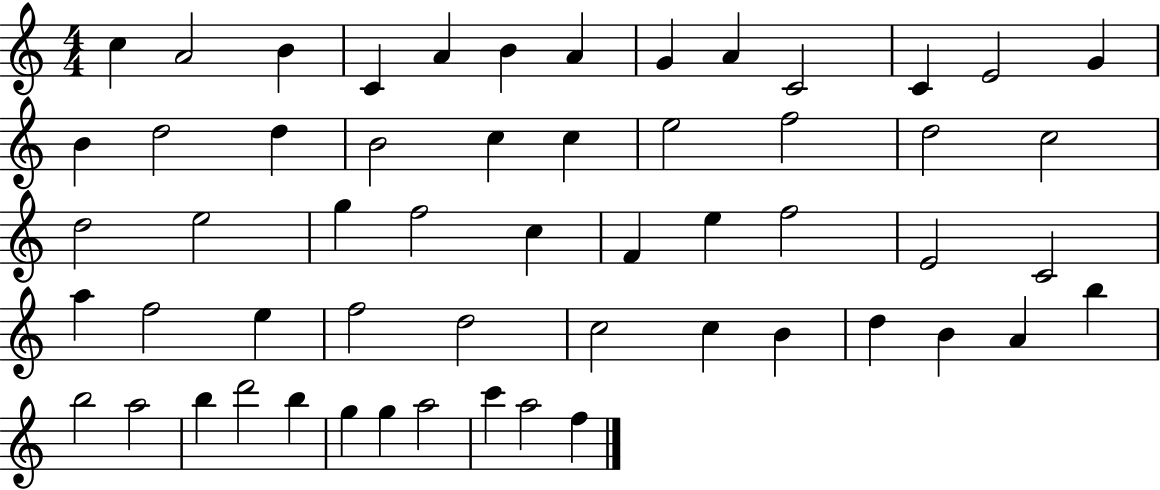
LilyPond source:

{
  \clef treble
  \numericTimeSignature
  \time 4/4
  \key c \major
  c''4 a'2 b'4 | c'4 a'4 b'4 a'4 | g'4 a'4 c'2 | c'4 e'2 g'4 | \break b'4 d''2 d''4 | b'2 c''4 c''4 | e''2 f''2 | d''2 c''2 | \break d''2 e''2 | g''4 f''2 c''4 | f'4 e''4 f''2 | e'2 c'2 | \break a''4 f''2 e''4 | f''2 d''2 | c''2 c''4 b'4 | d''4 b'4 a'4 b''4 | \break b''2 a''2 | b''4 d'''2 b''4 | g''4 g''4 a''2 | c'''4 a''2 f''4 | \break \bar "|."
}